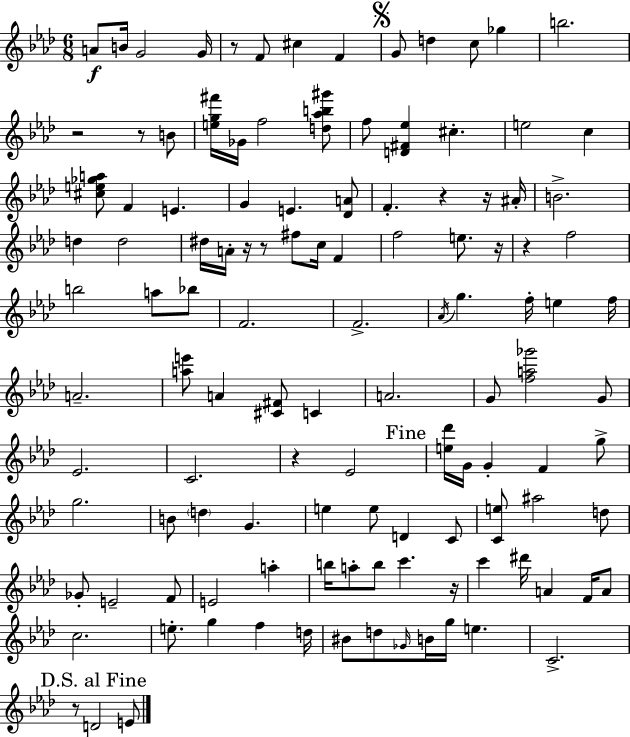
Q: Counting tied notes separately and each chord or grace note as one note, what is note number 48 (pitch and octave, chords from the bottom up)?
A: G5